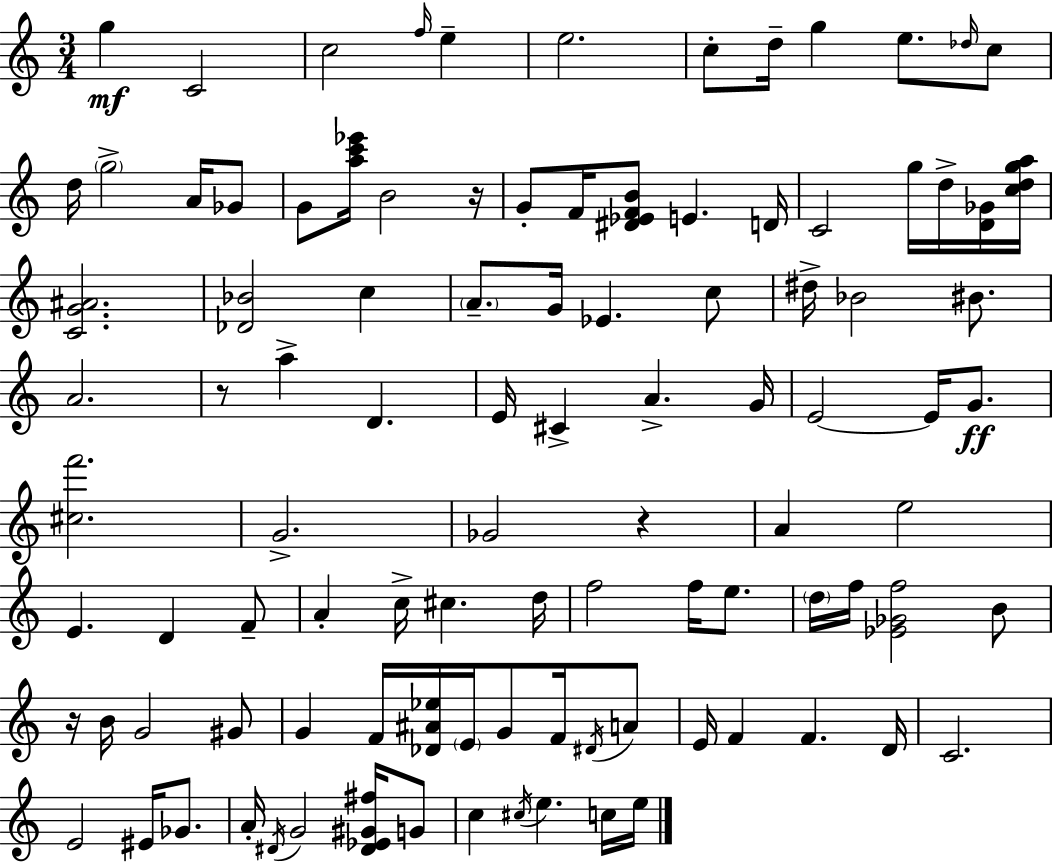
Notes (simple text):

G5/q C4/h C5/h {F5/s} E5/q E5/h. C5/e D5/s G5/q E5/e. {Db5/s} C5/e D5/s G5/h A4/s Gb4/e G4/e [A5,C6,Eb6]/s B4/h R/s G4/e F4/s [D#4,Eb4,F4,B4]/e E4/q. D4/s C4/h G5/s D5/s [D4,Gb4]/s [C5,D5,G5,A5]/s [C4,G4,A#4]/h. [Db4,Bb4]/h C5/q A4/e. G4/s Eb4/q. C5/e D#5/s Bb4/h B#4/e. A4/h. R/e A5/q D4/q. E4/s C#4/q A4/q. G4/s E4/h E4/s G4/e. [C#5,F6]/h. G4/h. Gb4/h R/q A4/q E5/h E4/q. D4/q F4/e A4/q C5/s C#5/q. D5/s F5/h F5/s E5/e. D5/s F5/s [Eb4,Gb4,F5]/h B4/e R/s B4/s G4/h G#4/e G4/q F4/s [Db4,A#4,Eb5]/s E4/s G4/e F4/s {D#4/s} A4/e E4/s F4/q F4/q. D4/s C4/h. E4/h E#4/s Gb4/e. A4/s {D#4/s} G4/h [D#4,Eb4,G#4,F#5]/s G4/e C5/q {C#5/s} E5/q. C5/s E5/s